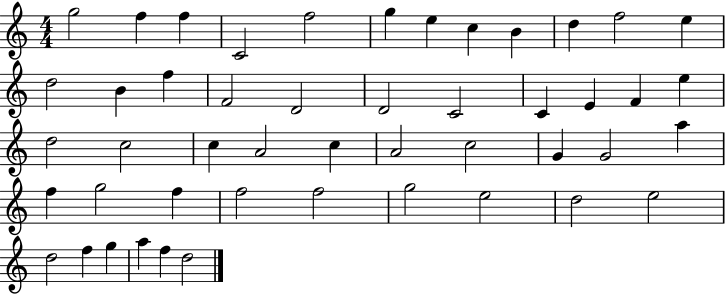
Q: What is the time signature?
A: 4/4